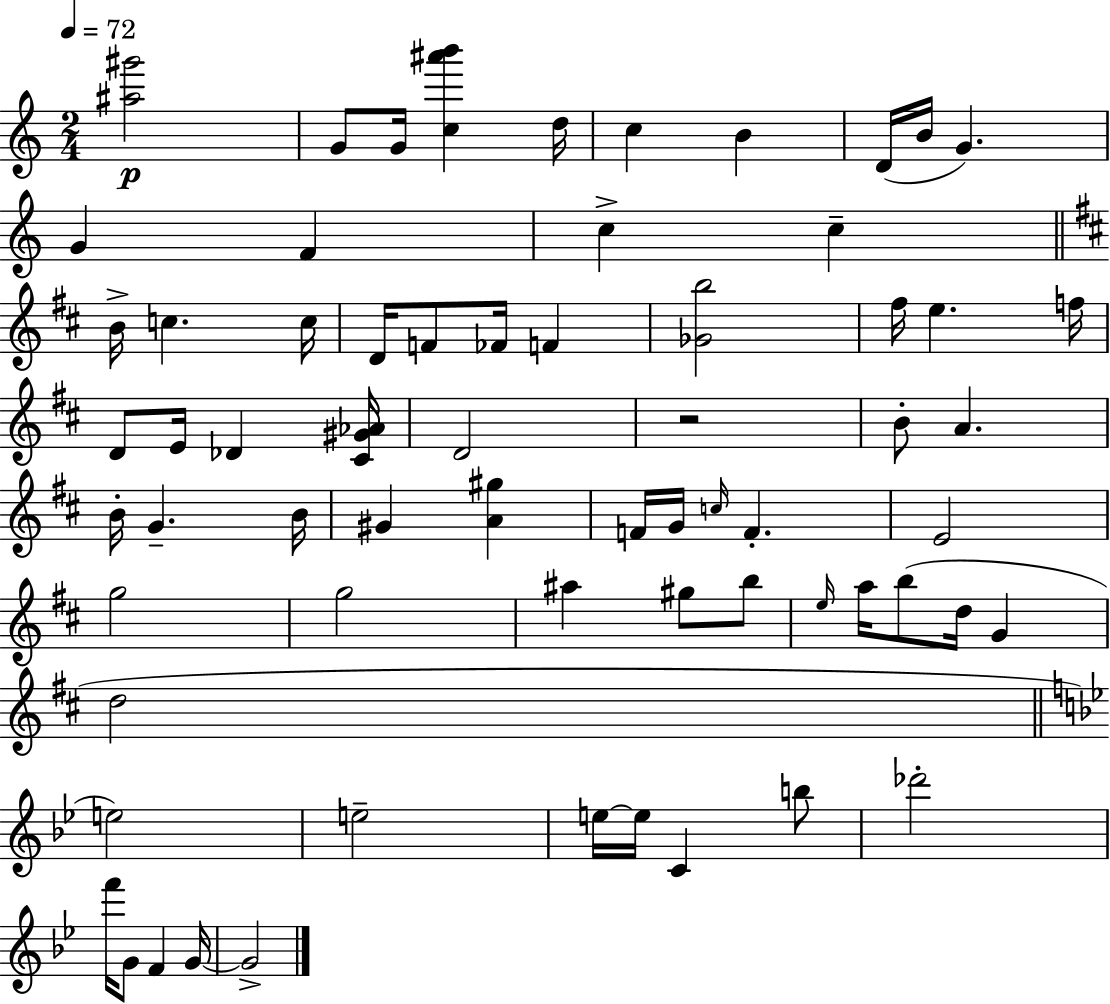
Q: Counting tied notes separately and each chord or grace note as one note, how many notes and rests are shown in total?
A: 66